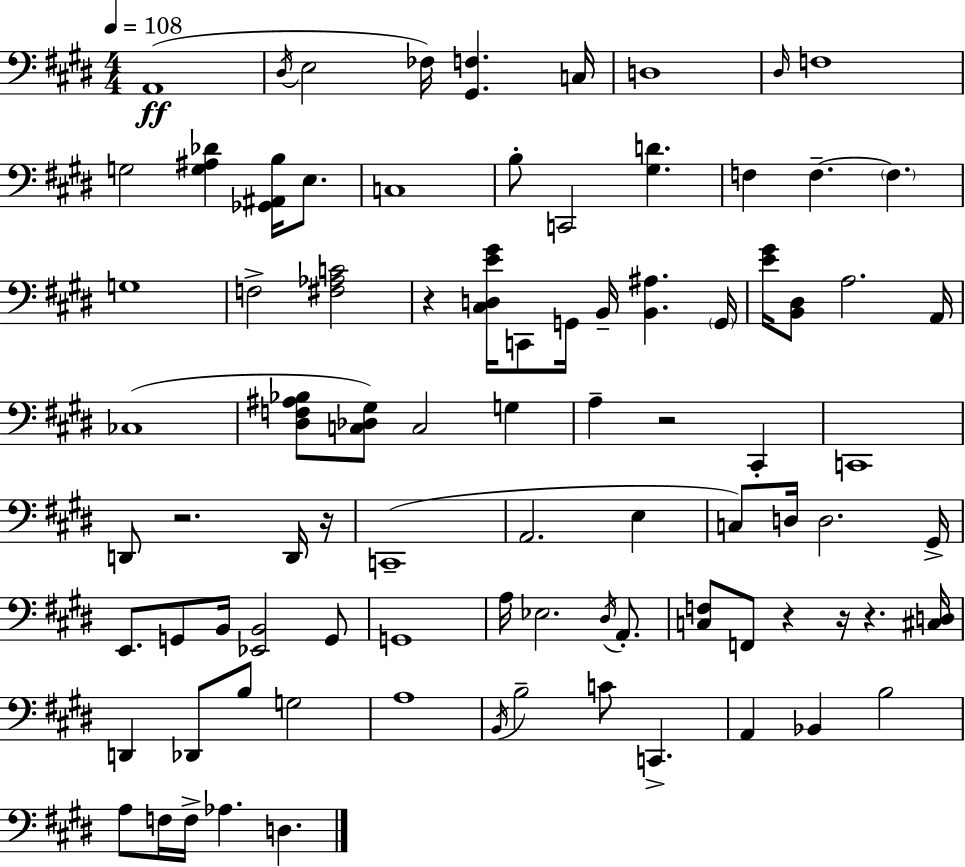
X:1
T:
M:4/4
L:1/8
Q:1/4=108
K:E clef=bass
(!ff!A,,8 | {/D,/2} E,4 _F,/2) [G,,=F,]3 =C,/2 | =D,8 | {D,/2} =F,8 |
=G,4 [=G,^A,_D]2 [_G,,^A,,B,]/2 E,3/2 | =C,8 | .B, =C,,4 [G,=D]3 | =F,2 !tenuto!=F,3- =F,3 |
=G,8 | !accent!=F,4 [^F,_A,=C]4 | z2 [C,=D,EG]/2 =C,, =G,,/2 !tenuto!B,,/2 [B,,^A,]3 =G,,/2 | [EG]/2 [B,,D,] A,6 A,,/2 |
(_C,8 | [D,=F,^A,_B,] [=C,_D,G,]) =C,4 =G,2 | !tenuto!A,2 z4 .C,,2 | =C,,8 |
=D,, z6 =D,,/2 z/2 | (!tenuto!=C,,8 | A,,6 E,2 | =C,) =D,/2 =D,6 !accent!G,,/2 |
E,,3/2 =G,, B,,/2 [_E,,B,,]4 =G,, | =G,,8 | A,/2 _E,6 {/D,/2} .A,,3/2 | [=C,=F,] =F,, z2 z/2 z3 [^C,=D,]/2 |
=D,,2 _D,, B, =G,4 | A,8 | {/B,,/2} !tenuto!B,4 =C !accent!=C,,3 | A,,2 _B,,2 =B,4 |
A, =F,/2 !accent!=F,/2 _A,3 =D,3 |]